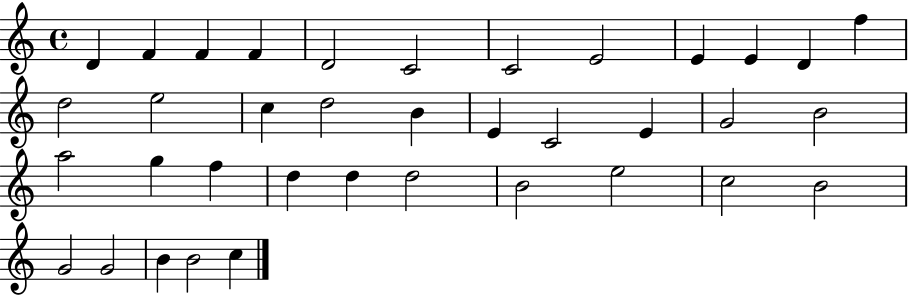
{
  \clef treble
  \time 4/4
  \defaultTimeSignature
  \key c \major
  d'4 f'4 f'4 f'4 | d'2 c'2 | c'2 e'2 | e'4 e'4 d'4 f''4 | \break d''2 e''2 | c''4 d''2 b'4 | e'4 c'2 e'4 | g'2 b'2 | \break a''2 g''4 f''4 | d''4 d''4 d''2 | b'2 e''2 | c''2 b'2 | \break g'2 g'2 | b'4 b'2 c''4 | \bar "|."
}